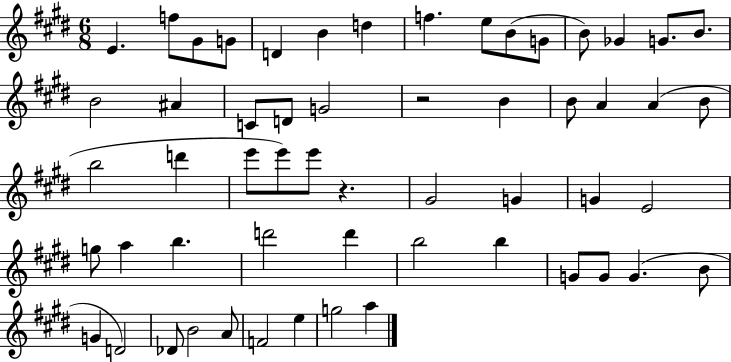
E4/q. F5/e G#4/e G4/e D4/q B4/q D5/q F5/q. E5/e B4/e G4/e B4/e Gb4/q G4/e. B4/e. B4/h A#4/q C4/e D4/e G4/h R/h B4/q B4/e A4/q A4/q B4/e B5/h D6/q E6/e E6/e E6/e R/q. G#4/h G4/q G4/q E4/h G5/e A5/q B5/q. D6/h D6/q B5/h B5/q G4/e G4/e G4/q. B4/e G4/q D4/h Db4/e B4/h A4/e F4/h E5/q G5/h A5/q